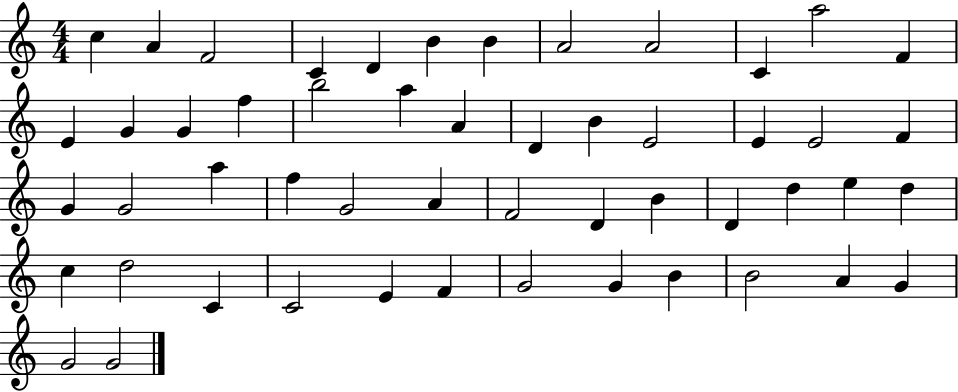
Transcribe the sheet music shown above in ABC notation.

X:1
T:
M:4/4
L:1/8
K:C
c2 A2 F4 | C2 D2 B2 B2 | A4 A4 | C2 a4 F2 |
E2 G2 G2 f2 | b4 a2 A2 | D2 B2 E4 | E2 E4 F2 |
G2 G4 a2 | f2 G4 A2 | F4 D2 B2 | D2 d2 e2 d2 |
c2 d4 C2 | C4 E2 F2 | G4 G2 B2 | B4 A2 G2 |
G4 G4 |]